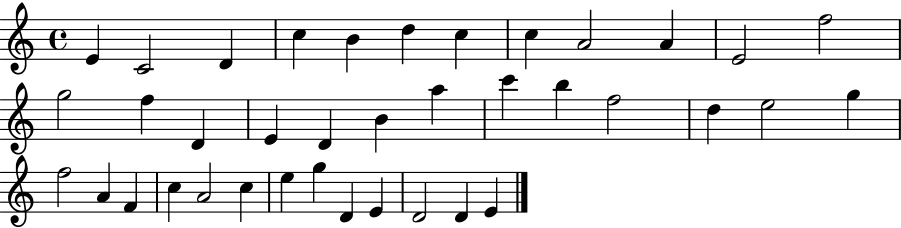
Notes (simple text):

E4/q C4/h D4/q C5/q B4/q D5/q C5/q C5/q A4/h A4/q E4/h F5/h G5/h F5/q D4/q E4/q D4/q B4/q A5/q C6/q B5/q F5/h D5/q E5/h G5/q F5/h A4/q F4/q C5/q A4/h C5/q E5/q G5/q D4/q E4/q D4/h D4/q E4/q